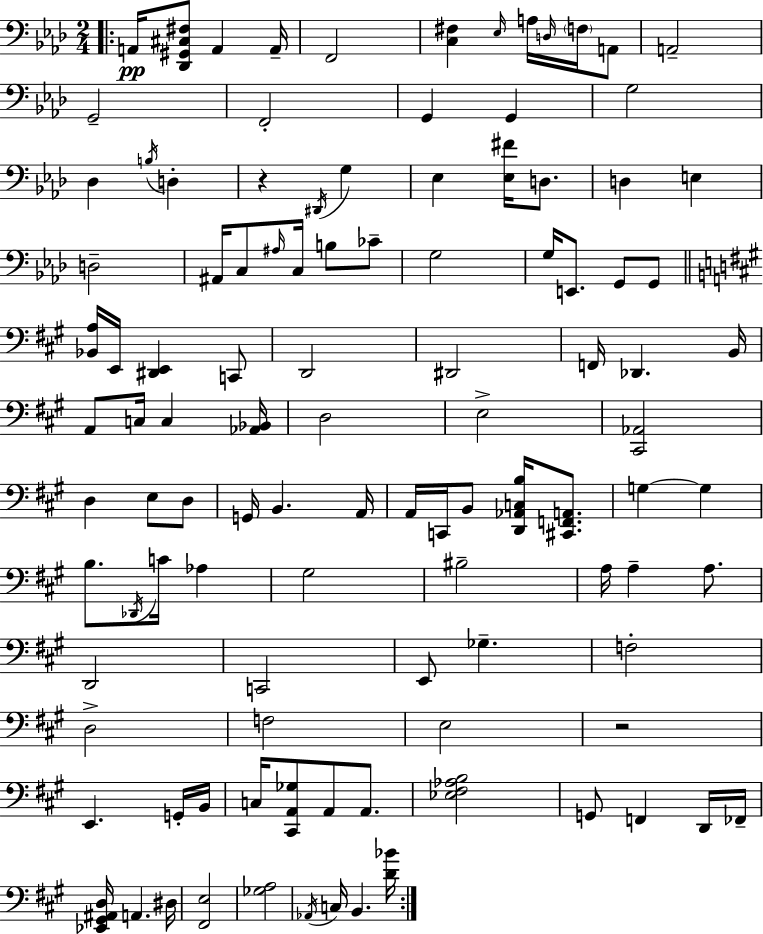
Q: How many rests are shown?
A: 2